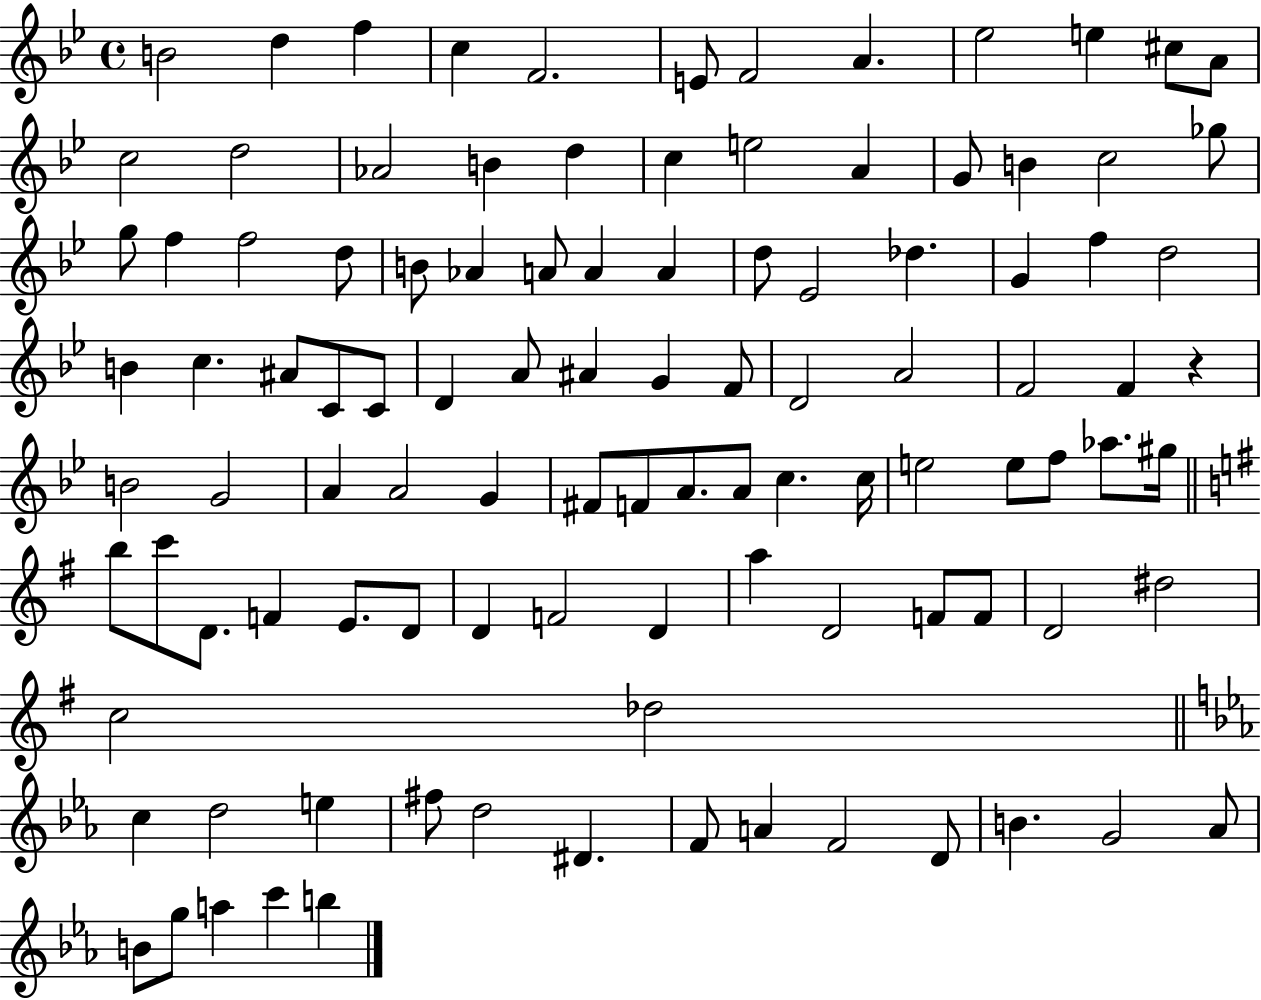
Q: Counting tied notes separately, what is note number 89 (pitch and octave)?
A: E5